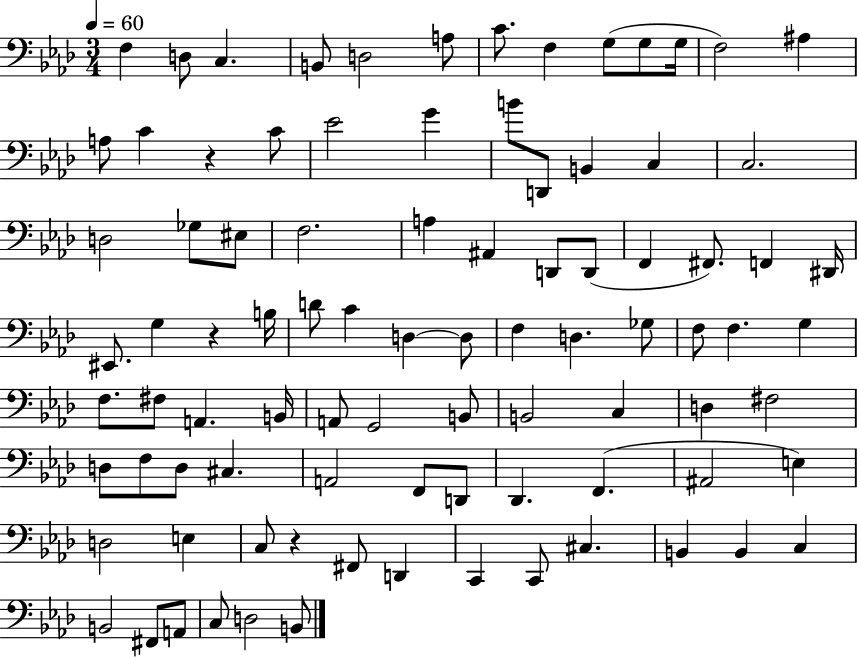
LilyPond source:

{
  \clef bass
  \numericTimeSignature
  \time 3/4
  \key aes \major
  \tempo 4 = 60
  f4 d8 c4. | b,8 d2 a8 | c'8. f4 g8( g8 g16 | f2) ais4 | \break a8 c'4 r4 c'8 | ees'2 g'4 | b'8 d,8 b,4 c4 | c2. | \break d2 ges8 eis8 | f2. | a4 ais,4 d,8 d,8( | f,4 fis,8.) f,4 dis,16 | \break eis,8. g4 r4 b16 | d'8 c'4 d4~ d8 | f4 d4. ges8 | f8 f4. g4 | \break f8. fis8 a,4. b,16 | a,8 g,2 b,8 | b,2 c4 | d4 fis2 | \break d8 f8 d8 cis4. | a,2 f,8 d,8 | des,4. f,4.( | ais,2 e4) | \break d2 e4 | c8 r4 fis,8 d,4 | c,4 c,8 cis4. | b,4 b,4 c4 | \break b,2 fis,8 a,8 | c8 d2 b,8 | \bar "|."
}